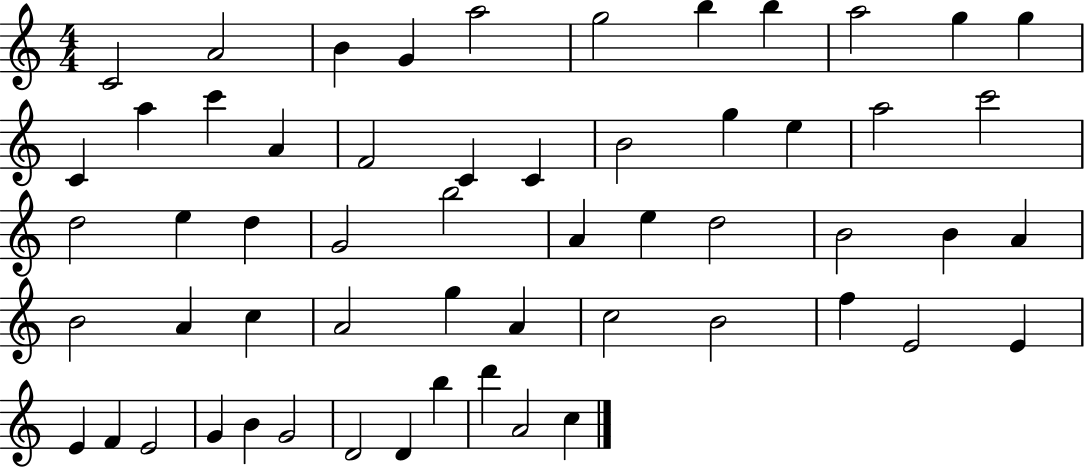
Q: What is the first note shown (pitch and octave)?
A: C4